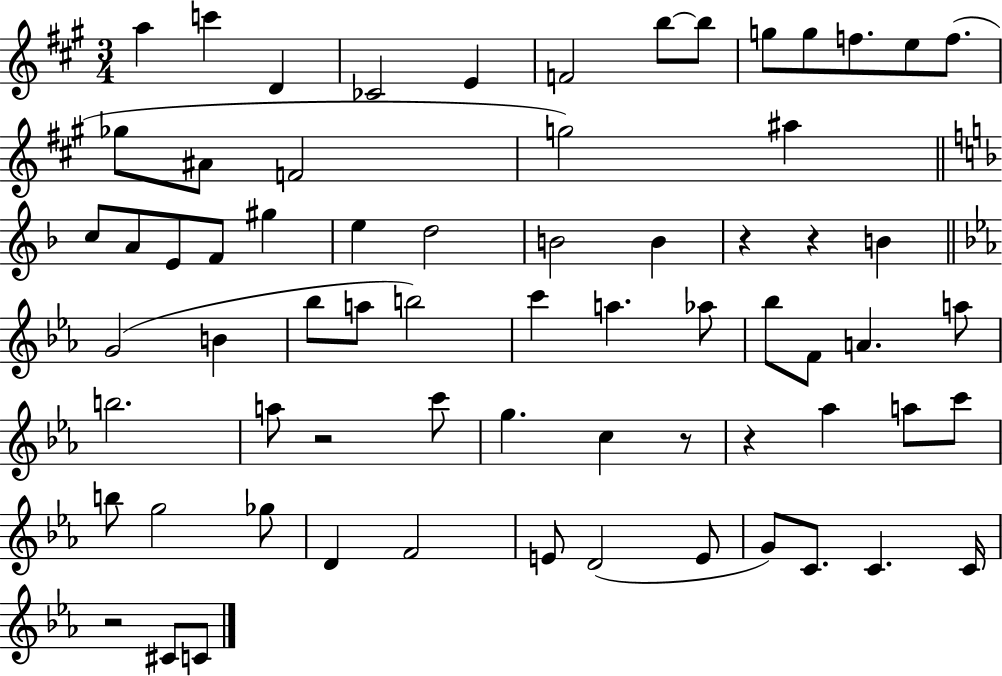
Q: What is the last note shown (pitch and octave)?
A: C4